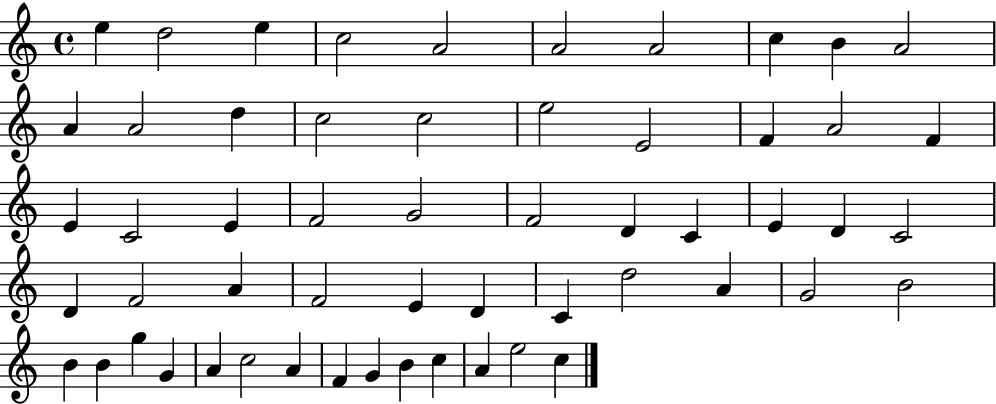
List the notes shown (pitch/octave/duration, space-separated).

E5/q D5/h E5/q C5/h A4/h A4/h A4/h C5/q B4/q A4/h A4/q A4/h D5/q C5/h C5/h E5/h E4/h F4/q A4/h F4/q E4/q C4/h E4/q F4/h G4/h F4/h D4/q C4/q E4/q D4/q C4/h D4/q F4/h A4/q F4/h E4/q D4/q C4/q D5/h A4/q G4/h B4/h B4/q B4/q G5/q G4/q A4/q C5/h A4/q F4/q G4/q B4/q C5/q A4/q E5/h C5/q